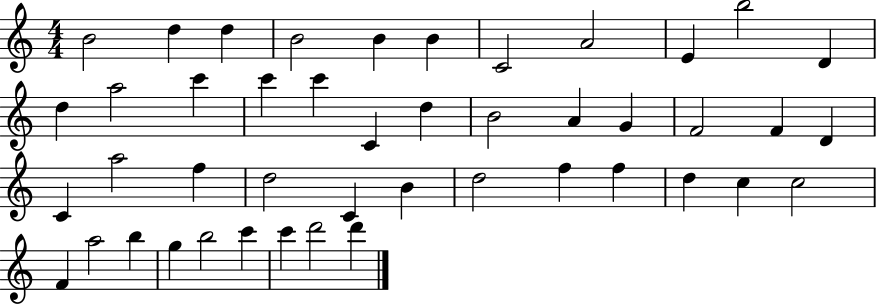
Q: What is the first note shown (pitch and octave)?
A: B4